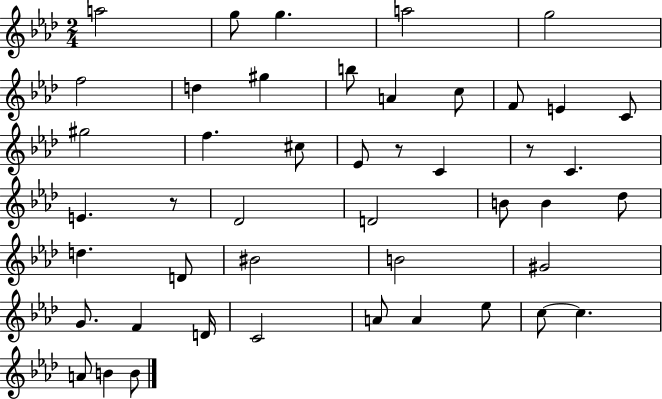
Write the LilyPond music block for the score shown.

{
  \clef treble
  \numericTimeSignature
  \time 2/4
  \key aes \major
  a''2 | g''8 g''4. | a''2 | g''2 | \break f''2 | d''4 gis''4 | b''8 a'4 c''8 | f'8 e'4 c'8 | \break gis''2 | f''4. cis''8 | ees'8 r8 c'4 | r8 c'4. | \break e'4. r8 | des'2 | d'2 | b'8 b'4 des''8 | \break d''4. d'8 | bis'2 | b'2 | gis'2 | \break g'8. f'4 d'16 | c'2 | a'8 a'4 ees''8 | c''8~ c''4. | \break a'8 b'4 b'8 | \bar "|."
}